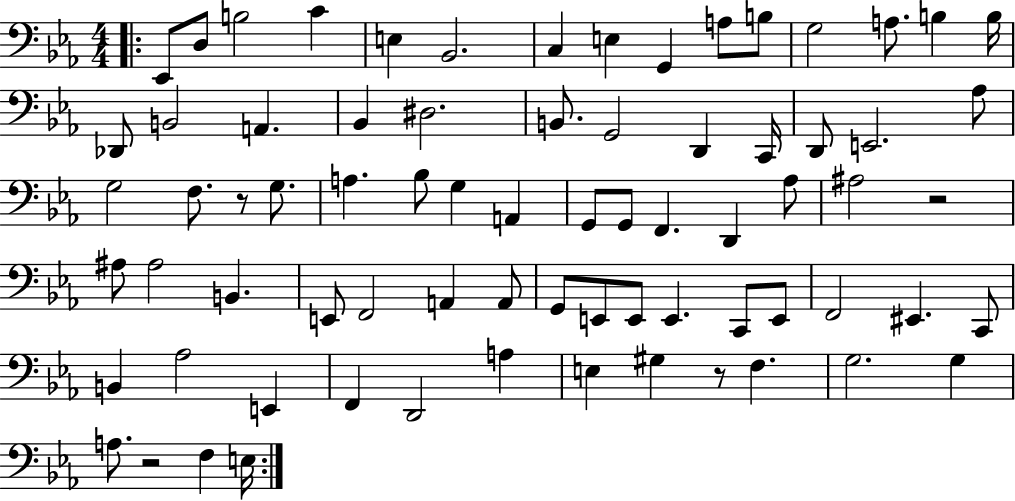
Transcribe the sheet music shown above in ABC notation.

X:1
T:
M:4/4
L:1/8
K:Eb clef=bass
|: E,, D, =B,4 C2 | =E,2 B,,6 | C,2 =E,2 G,,2 =A, =B, | G,4 =A,3/2 =B,2 =B,/2 |
_D,, =B,,4 =A,,3 | B,,2 ^D,6 | =B,,3/2 G,,4 D,,2 C,,/2 | D,, =E,,6 A, |
G,4 F,3/2 z G,3/2 | =A,3 B, G,2 =A,,2 | G,, G,, F,,3 D,,2 A, | ^A,4 z4 |
^A, ^A,4 =B,,3 | =E,, F,,4 =A,,2 =A,, | G,, =E,, =E,, =E,,3 C,, =E,, | F,,4 ^E,,3 C,, |
=B,,2 A,4 =E,,2 | F,,2 D,,4 =A,2 | =E,2 ^G,2 z F,3 | G,6 G,2 |
=A,3/2 z4 F,2 =E,/2 :|